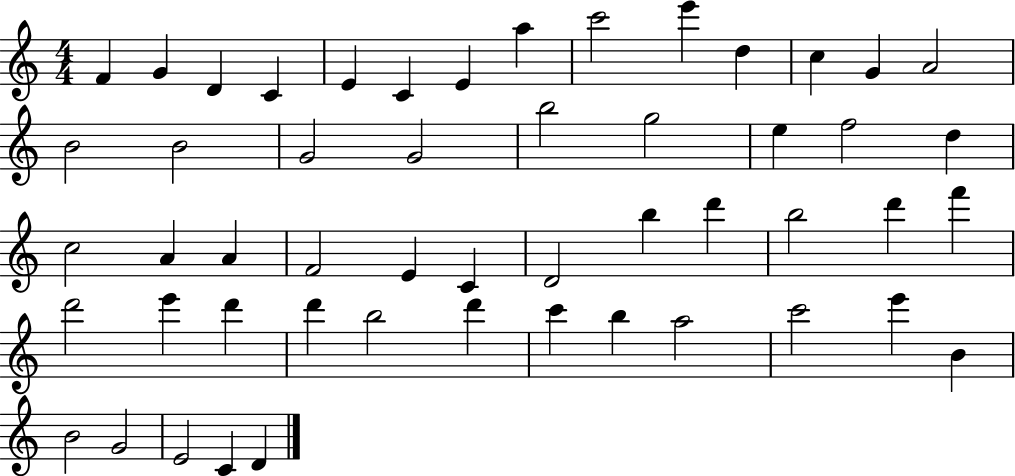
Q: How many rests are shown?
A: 0